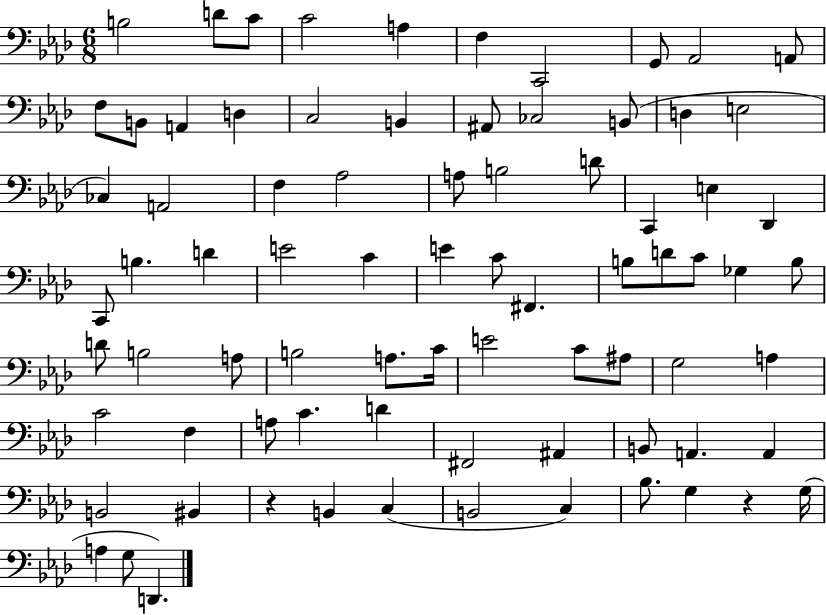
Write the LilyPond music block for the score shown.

{
  \clef bass
  \numericTimeSignature
  \time 6/8
  \key aes \major
  b2 d'8 c'8 | c'2 a4 | f4 c,2 | g,8 aes,2 a,8 | \break f8 b,8 a,4 d4 | c2 b,4 | ais,8 ces2 b,8( | d4 e2 | \break ces4) a,2 | f4 aes2 | a8 b2 d'8 | c,4 e4 des,4 | \break c,8 b4. d'4 | e'2 c'4 | e'4 c'8 fis,4. | b8 d'8 c'8 ges4 b8 | \break d'8 b2 a8 | b2 a8. c'16 | e'2 c'8 ais8 | g2 a4 | \break c'2 f4 | a8 c'4. d'4 | fis,2 ais,4 | b,8 a,4. a,4 | \break b,2 bis,4 | r4 b,4 c4( | b,2 c4) | bes8. g4 r4 g16( | \break a4 g8 d,4.) | \bar "|."
}